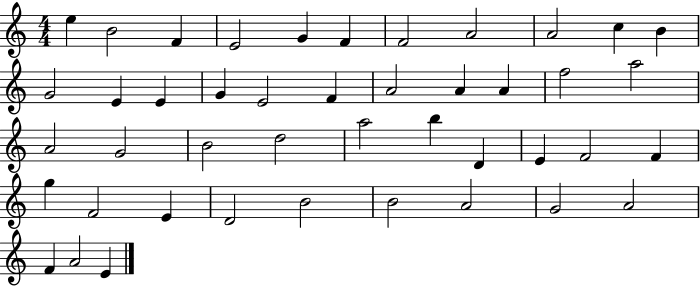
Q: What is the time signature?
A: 4/4